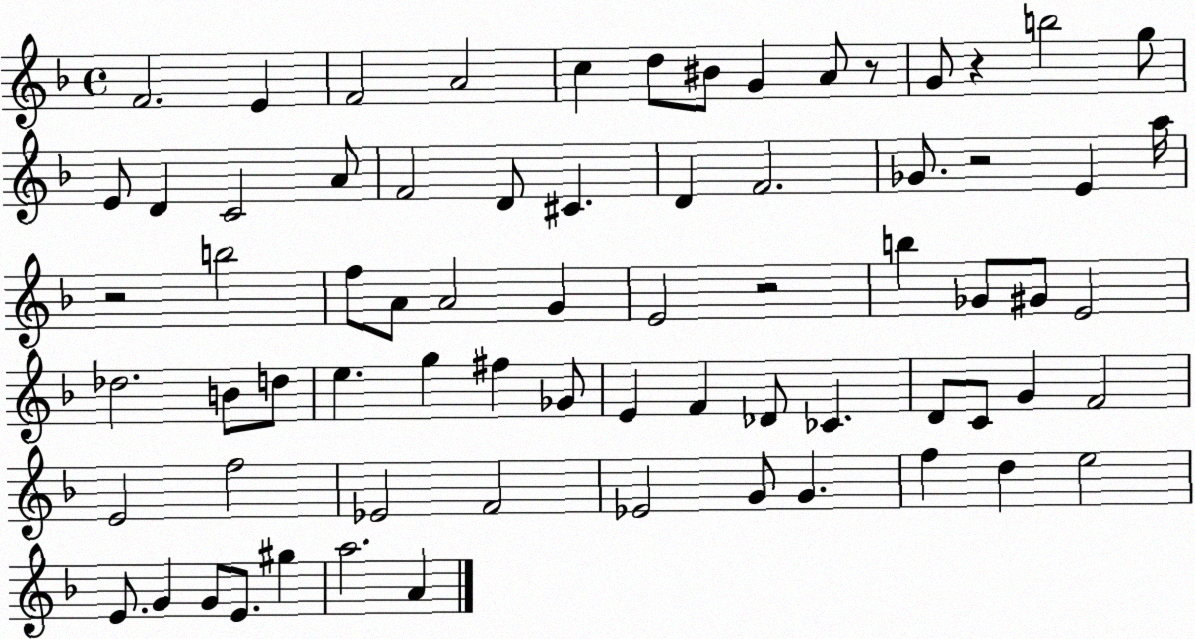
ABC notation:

X:1
T:
M:C
L:1/8
K:F
F6 E2 | F4 A4 | c2 d ^B G2 A z | G z2 =b4 g |
E D2 C4 A | F4 D ^C3 | D2 F6 | _G3/2 z4 E2 a/2 |
z4 =b4 | f A A4 G2 | E4 z4 | =b2 _G ^G E4 |
_d6 =B =d | e3 g2 ^f2 _G | E2 F2 _D _C3 | D C G2 F4 |
E4 f4 | _E4 F4 | _E4 G G3 | f2 d2 e4 |
E3/2 G2 G E3/2 ^g2 | a6 A2 |]